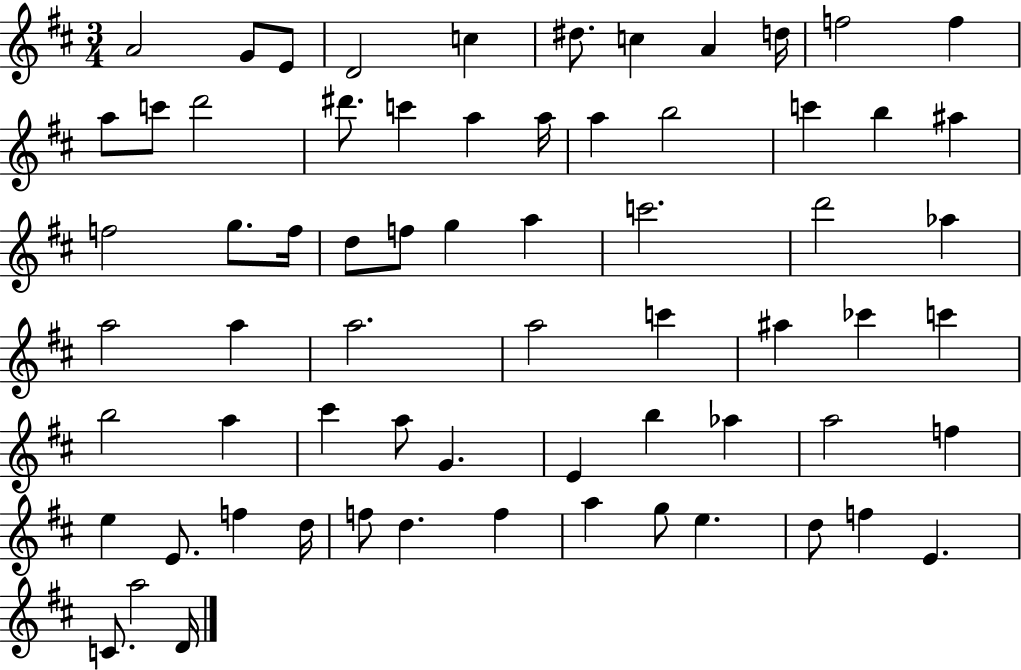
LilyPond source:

{
  \clef treble
  \numericTimeSignature
  \time 3/4
  \key d \major
  a'2 g'8 e'8 | d'2 c''4 | dis''8. c''4 a'4 d''16 | f''2 f''4 | \break a''8 c'''8 d'''2 | dis'''8. c'''4 a''4 a''16 | a''4 b''2 | c'''4 b''4 ais''4 | \break f''2 g''8. f''16 | d''8 f''8 g''4 a''4 | c'''2. | d'''2 aes''4 | \break a''2 a''4 | a''2. | a''2 c'''4 | ais''4 ces'''4 c'''4 | \break b''2 a''4 | cis'''4 a''8 g'4. | e'4 b''4 aes''4 | a''2 f''4 | \break e''4 e'8. f''4 d''16 | f''8 d''4. f''4 | a''4 g''8 e''4. | d''8 f''4 e'4. | \break c'8. a''2 d'16 | \bar "|."
}